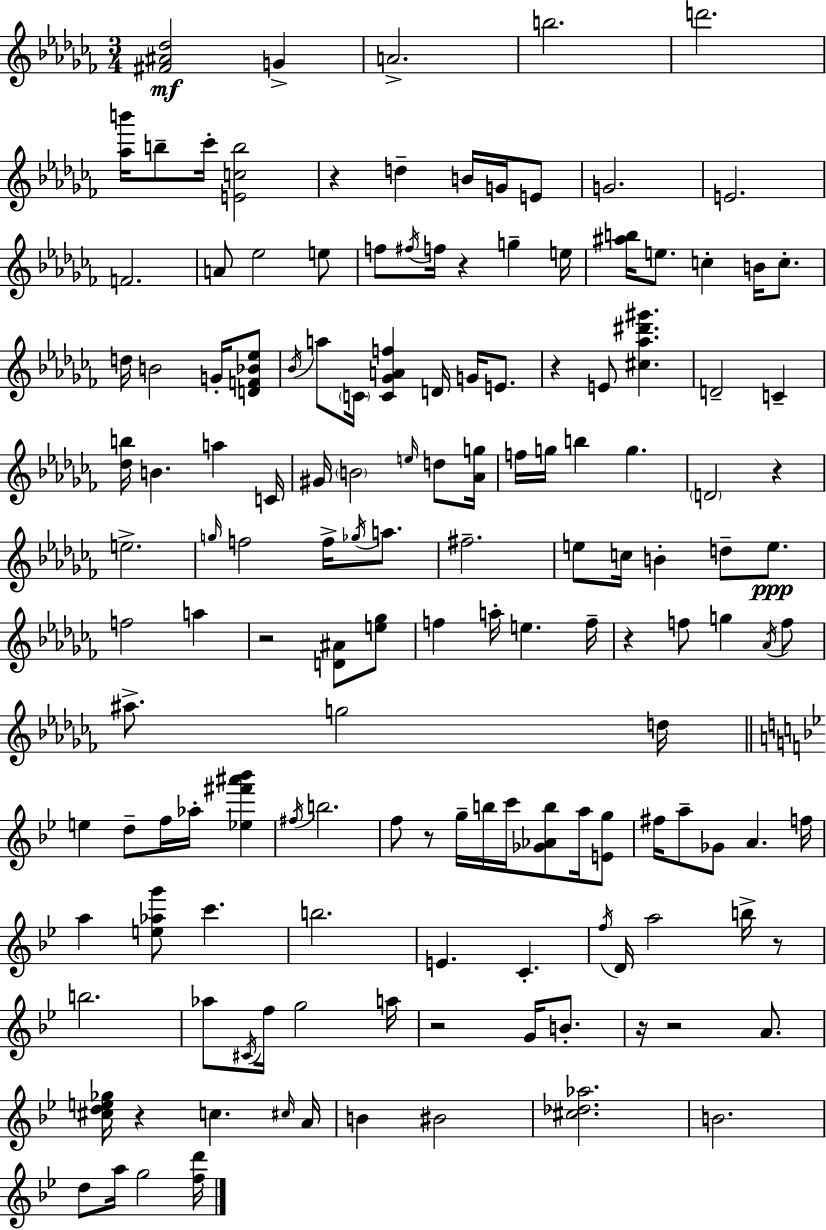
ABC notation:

X:1
T:
M:3/4
L:1/8
K:Abm
!mf![^F^Ad]4 !accent!=G2 | !accent!=A6 | =b6 | =d'6 |
[a=b']/2 !tenuto!=b .c'/2 [=E=c=b]4 | z2 !tenuto!=d2 =B/2 =G/2 =E | =G6 | =E6 |
=F6 | =A e4 =e | =f {/^f/2} =f/2 z2 !tenuto!=g2 =e/2 | [^a=b]/2 =e3/2 .=c2 =B/2 .=c3/2 |
=d/2 =B4 .=G/2 [=D=F_Be] | {/B/2} =a =C/2 [=CG=A=f]2 =D/2 =G/2 =E3/2 | z2 =E [^ca^d'^g']3 | !tenuto!=D4 !tenuto!=C2 |
[d=b]/2 =B3 =a2 =C/2 | ^G/2 =B4 {=e/2} =d [A=g]/2 | =f/2 =g/2 =b2 =g3 | =D4 z2 |
!accent!=e6 | {=g/2} =f4 !accent!=f/2 {/_g/2} =a3/2 | !tenuto!^f6 | =e =c/2 .=B2 !tenuto!=d !ppp!=e3/2 |
=f4 =a2 | z4 [=D^A] [=eg] | =f2 .=a/2 =e3 !tenuto!=f/2 | z2 =f =g2 {/A/2} =f |
!accent!^a3/2 =g4 =d/2 ||
K:Bb
=e2 !tenuto!d f/2 ._a/2 [_e^f'^a'b']2 | {/^f/2} =b6 | f z !tenuto!g/2 =b/2 c'/2 [_G_A=b] =a/2 [=E=g] | ^f/2 !tenuto!a _G A3 =f/2 |
a2 [=e_ag'] c'3 | =b6 | =E3 .C3 | {/f/2} D/2 a4 !accent!=b/2 z |
=b6 | _a {/^C/2} f/2 g4 =a/2 | z4 G/2 .=B3/2 | z/2 z4 A3/2 |
[^cd=e_g]/2 z2 =c3 {^c/2} A/2 | =B2 ^B4 | [^c_d_a]6 | =B6 |
d a/2 g4 [fd']/2 |]